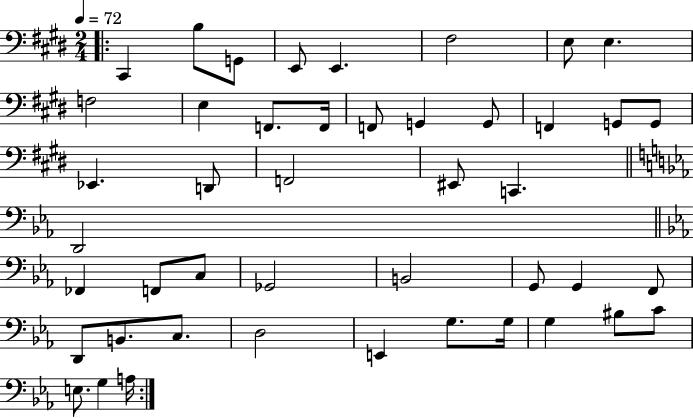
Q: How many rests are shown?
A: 0